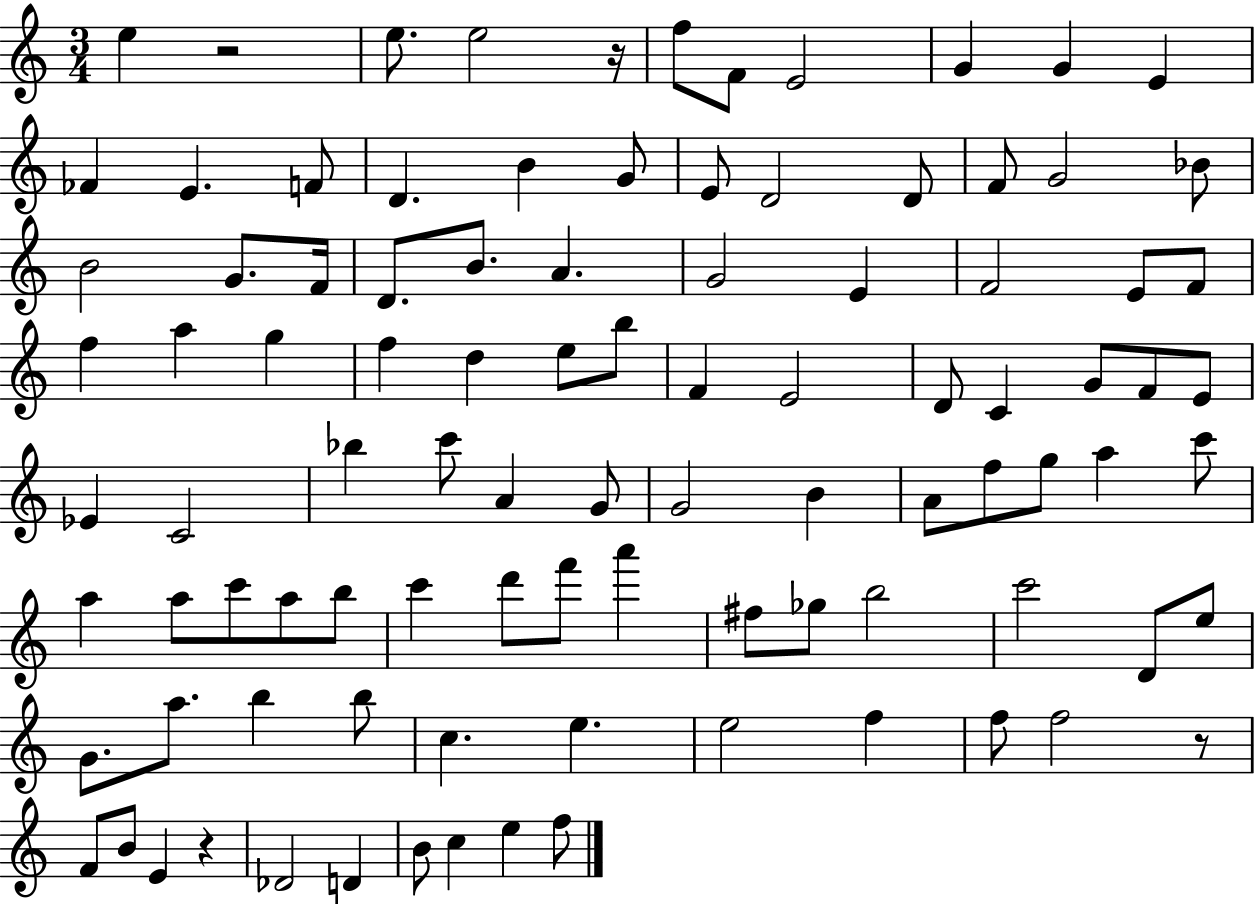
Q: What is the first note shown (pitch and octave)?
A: E5